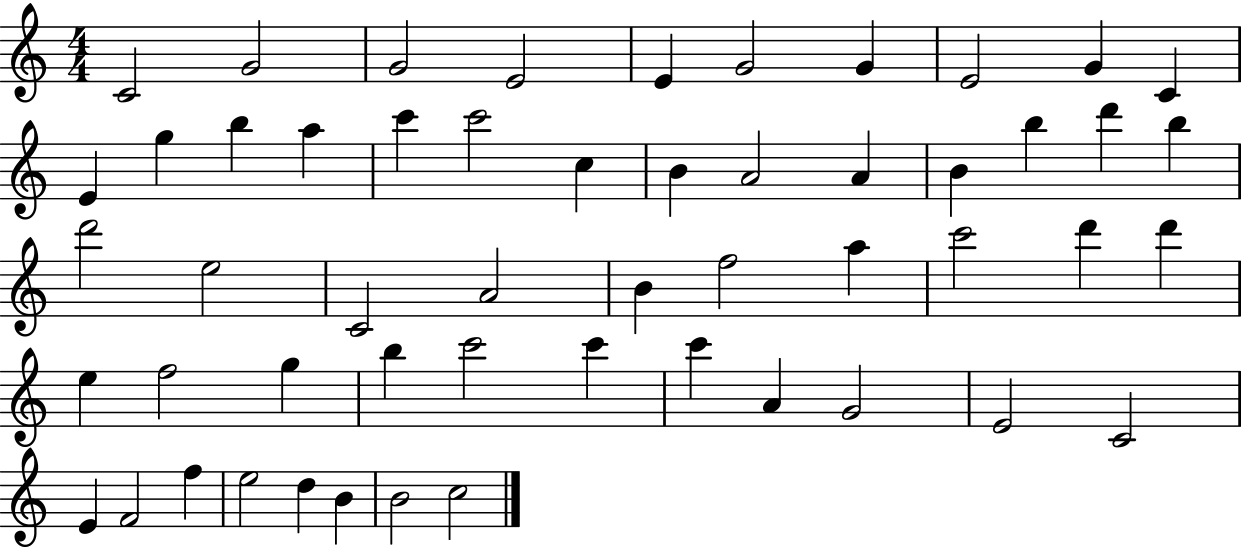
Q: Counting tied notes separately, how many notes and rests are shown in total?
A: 53